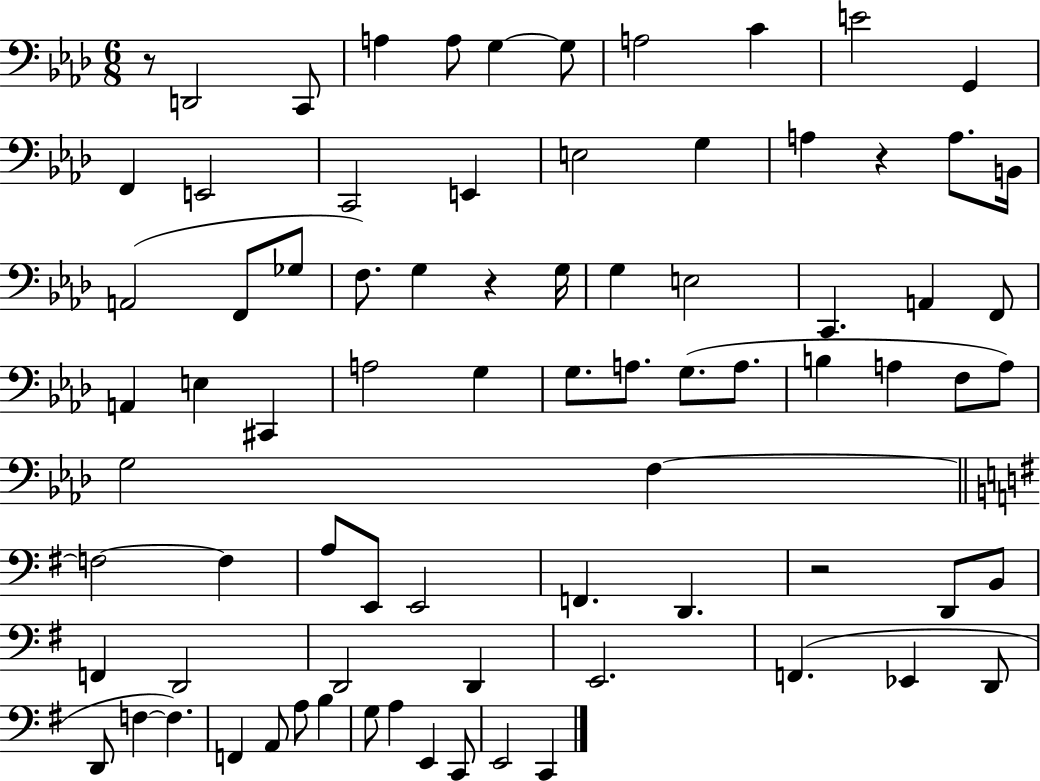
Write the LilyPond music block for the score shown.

{
  \clef bass
  \numericTimeSignature
  \time 6/8
  \key aes \major
  r8 d,2 c,8 | a4 a8 g4~ g8 | a2 c'4 | e'2 g,4 | \break f,4 e,2 | c,2 e,4 | e2 g4 | a4 r4 a8. b,16 | \break a,2( f,8 ges8 | f8.) g4 r4 g16 | g4 e2 | c,4. a,4 f,8 | \break a,4 e4 cis,4 | a2 g4 | g8. a8. g8.( a8. | b4 a4 f8 a8) | \break g2 f4~ | \bar "||" \break \key g \major f2~ f4 | a8 e,8 e,2 | f,4. d,4. | r2 d,8 b,8 | \break f,4 d,2 | d,2 d,4 | e,2. | f,4.( ees,4 d,8 | \break d,8 f4~ f4.) | f,4 a,8 a8 b4 | g8 a4 e,4 c,8 | e,2 c,4 | \break \bar "|."
}